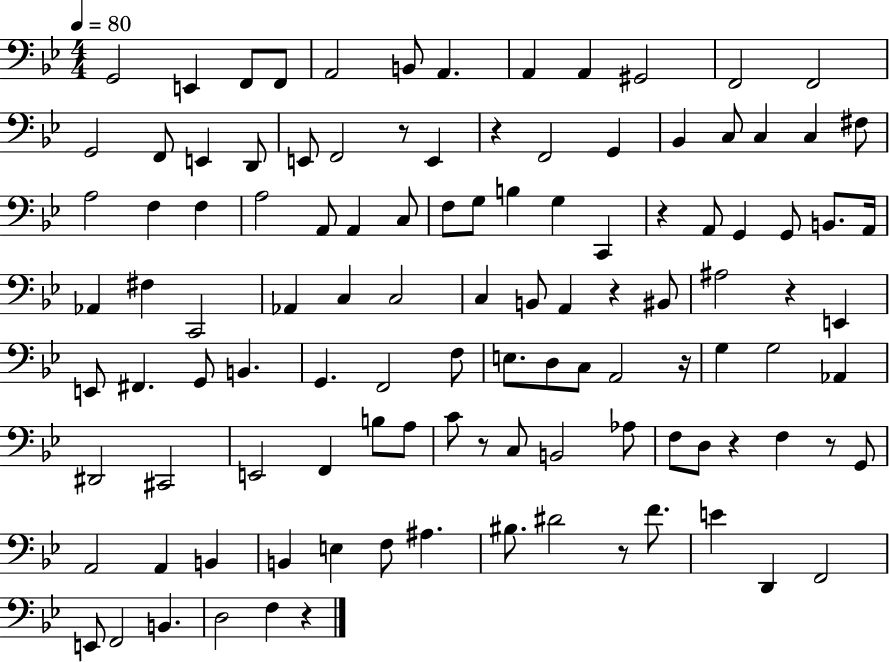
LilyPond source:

{
  \clef bass
  \numericTimeSignature
  \time 4/4
  \key bes \major
  \tempo 4 = 80
  g,2 e,4 f,8 f,8 | a,2 b,8 a,4. | a,4 a,4 gis,2 | f,2 f,2 | \break g,2 f,8 e,4 d,8 | e,8 f,2 r8 e,4 | r4 f,2 g,4 | bes,4 c8 c4 c4 fis8 | \break a2 f4 f4 | a2 a,8 a,4 c8 | f8 g8 b4 g4 c,4 | r4 a,8 g,4 g,8 b,8. a,16 | \break aes,4 fis4 c,2 | aes,4 c4 c2 | c4 b,8 a,4 r4 bis,8 | ais2 r4 e,4 | \break e,8 fis,4. g,8 b,4. | g,4. f,2 f8 | e8. d8 c8 a,2 r16 | g4 g2 aes,4 | \break dis,2 cis,2 | e,2 f,4 b8 a8 | c'8 r8 c8 b,2 aes8 | f8 d8 r4 f4 r8 g,8 | \break a,2 a,4 b,4 | b,4 e4 f8 ais4. | bis8. dis'2 r8 f'8. | e'4 d,4 f,2 | \break e,8 f,2 b,4. | d2 f4 r4 | \bar "|."
}